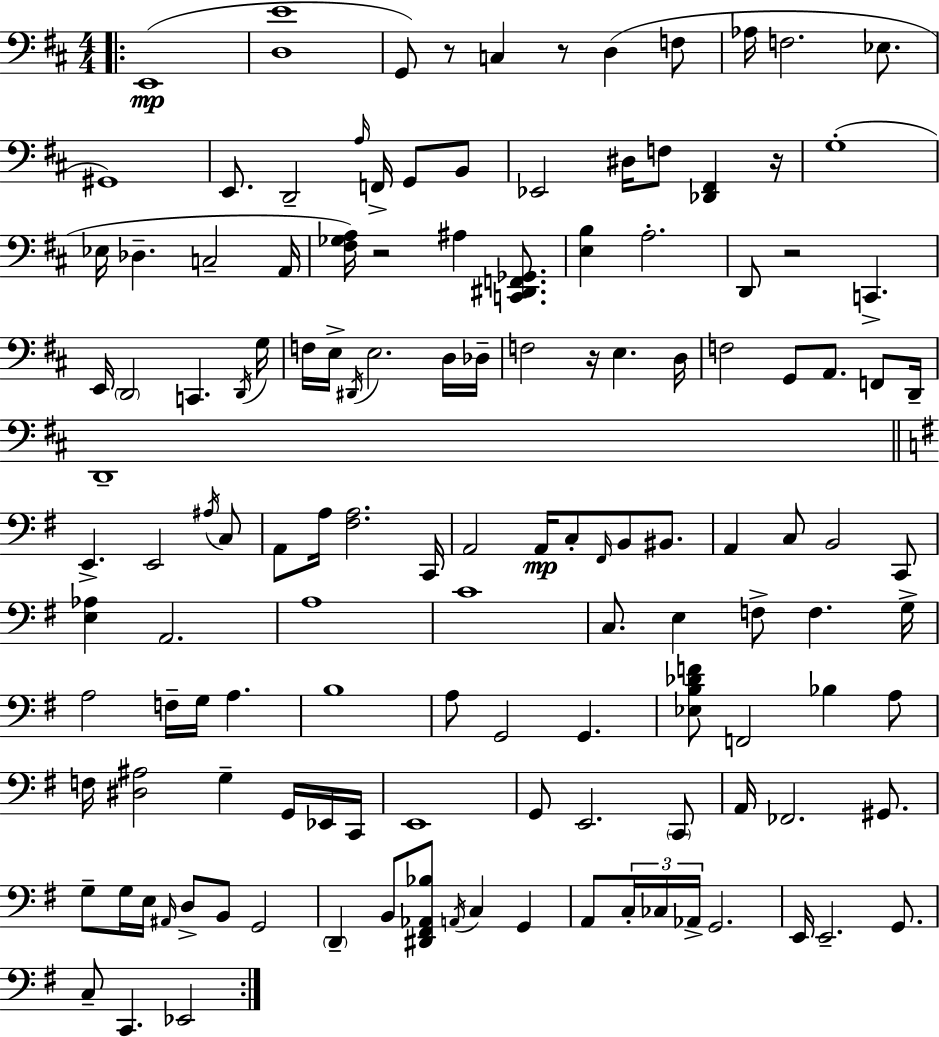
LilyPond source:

{
  \clef bass
  \numericTimeSignature
  \time 4/4
  \key d \major
  \repeat volta 2 { \bar ".|:" e,1(\mp | <d e'>1 | g,8) r8 c4 r8 d4( f8 | aes16 f2. ees8. | \break gis,1) | e,8. d,2-- \grace { a16 } f,16-> g,8 b,8 | ees,2 dis16 f8 <des, fis,>4 r16 | g1-.( | \break ees16 des4.-- c2-- a,16 | <fis ges a>16) r2 ais4 <c, dis, f, ges,>8. | <e b>4 a2.-. | d,8 r2 c,4.-> | \break e,16 \parenthesize d,2 c,4. \acciaccatura { d,16 } g16 | f16 e16-> \acciaccatura { dis,16 } e2. d16 des16-- | f2 r16 e4. d16 | f2 g,8 a,8. f,8 d,16-- | \break d,1-- | \bar "||" \break \key g \major e,4.-> e,2 \acciaccatura { ais16 } c8 | a,8 a16 <fis a>2. c,16 | a,2 a,16\mp c8-. \grace { fis,16 } b,8 bis,8. | a,4 c8 b,2 c,8 | \break <e aes>4 a,2. | a1 | c'1 | c8. e4 f8-> f4. g16-> | \break a2 f16-- g16 a4. | b1 | a8 g,2 g,4. | <ees b des' f'>8 f,2 bes4 a8 | \break f16 <dis ais>2 g4-- g,16 ees,16 c,16 | e,1 | g,8 e,2. \parenthesize c,8 | a,16 fes,2. gis,8. | \break g8-- g16 e16 \grace { ais,16 } d8-> b,8 g,2 | \parenthesize d,4-- b,8 <dis, fis, aes, bes>8 \acciaccatura { a,16 } c4 g,4 | a,8 \tuplet 3/2 { c16-. ces16 aes,16-> } g,2. | e,16 e,2.-- g,8. | \break c8-- c,4. ees,2 | }
}